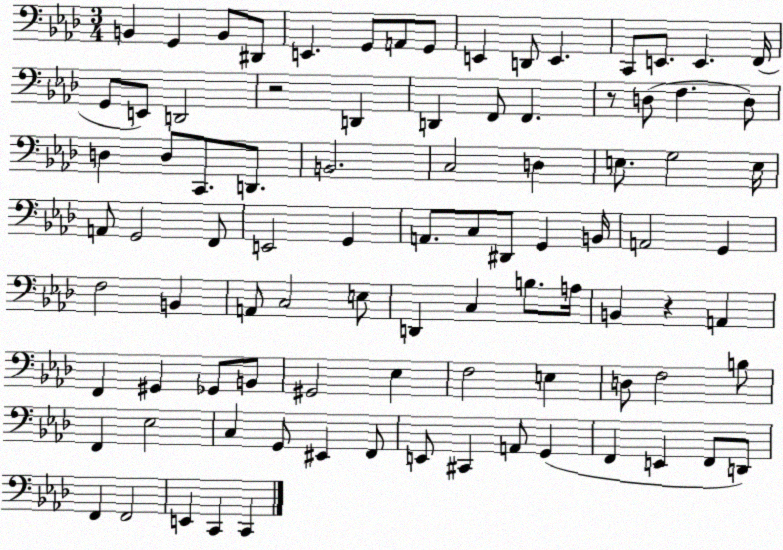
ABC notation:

X:1
T:
M:3/4
L:1/8
K:Ab clef=bass
=B,,2 G,,2 =B,, ^D,, | =E,,3 G,, =A,, G,, | =E,,2 =D,, =E,,3 | C,, =E,,3/2 =E,,3 (F,,/2 |
G,, =E,,) =D,,4 | z4 =D,,2 | =D,,2 F,, F,,3 | z (=D, F,3 =D,) |
=D,2 =D, C,,3/2 =D,,3/2 | =B,,6 | C,4 =D,2 | =E,3/2 G,4 =E,/2 |
=A,, G,,4 F,, | =E,,4 G,,2 | =A,,3/2 C, ^D,, G,,2 =B,,/2 | =A,,4 G,,2 |
F,4 =B,,2 | =A,, C,4 =E, | =D,,2 C,2 =B,3/2 =A,/2 | =B,,2 z2 =A,,2 |
F,,2 ^G,,2 _G,, =B,, | ^G,,4 E,2 | F,4 =E,2 | =D, F,4 =B, |
F,,2 E,4 | C,2 G,, ^E,,2 F,, | =E,, ^C,,2 =A,, (G,,2 | F,,2 =E,,2 F,, =D,,) |
F,,2 F,,4 | =E,,2 C,,2 C,,2 |]